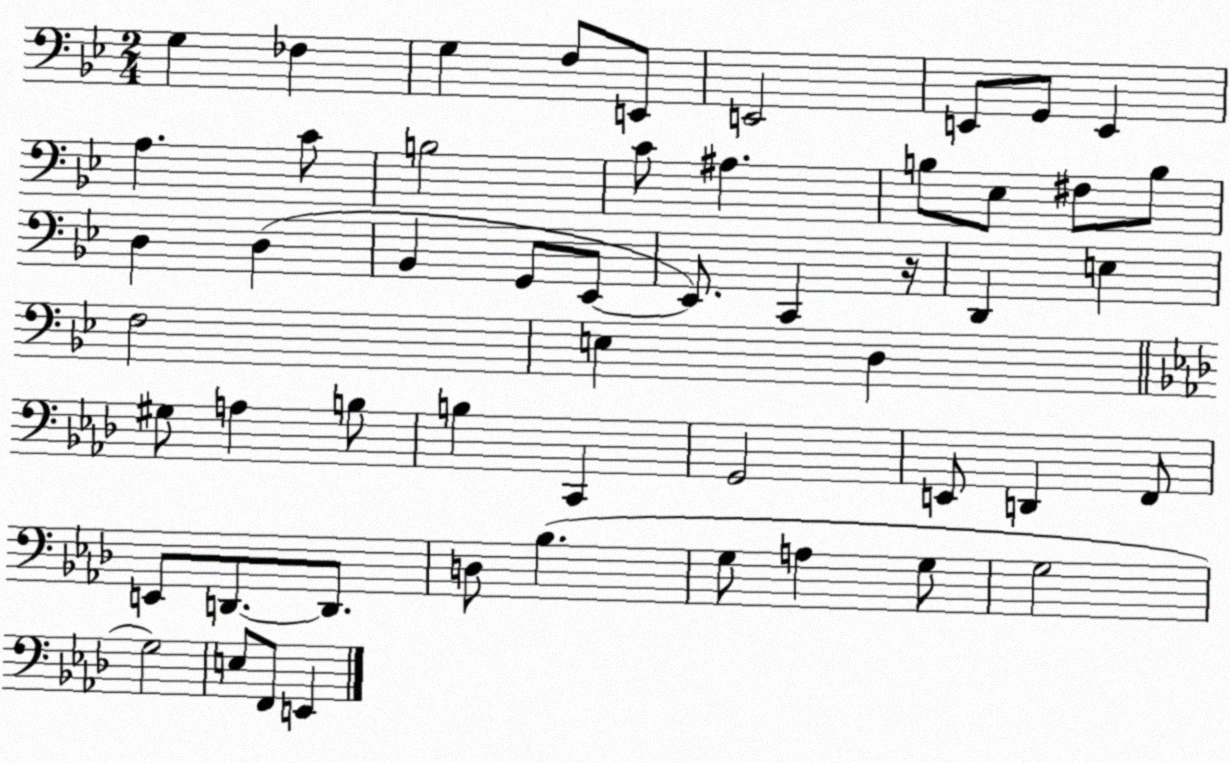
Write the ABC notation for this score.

X:1
T:
M:2/4
L:1/8
K:Bb clef=bass
G,2 _F,2 | G,2 F, =E,, | =E,,4 | =E,, G,, =E,,2 |
A,3 C | =B,4 | C ^A,3 | =B, E, ^F, =B, |
D,2 (D,2 | B,,2 G,, E,,- | E,,3/2) C,,2 z/2 | D,,2 =E,2 |
F,4 | =E,2 D,2 ||
K:Ab clef=bass
^G, =A,2 =B, | =B,2 C,,2 | G,,4 | =E,, =D,,2 F,, |
=E,, =D,,3/2- =D,,3/2 | =D, (B,3 | G, =A,2 G, | G,4 |
G,4) | =E, F,, =E,,2 |]